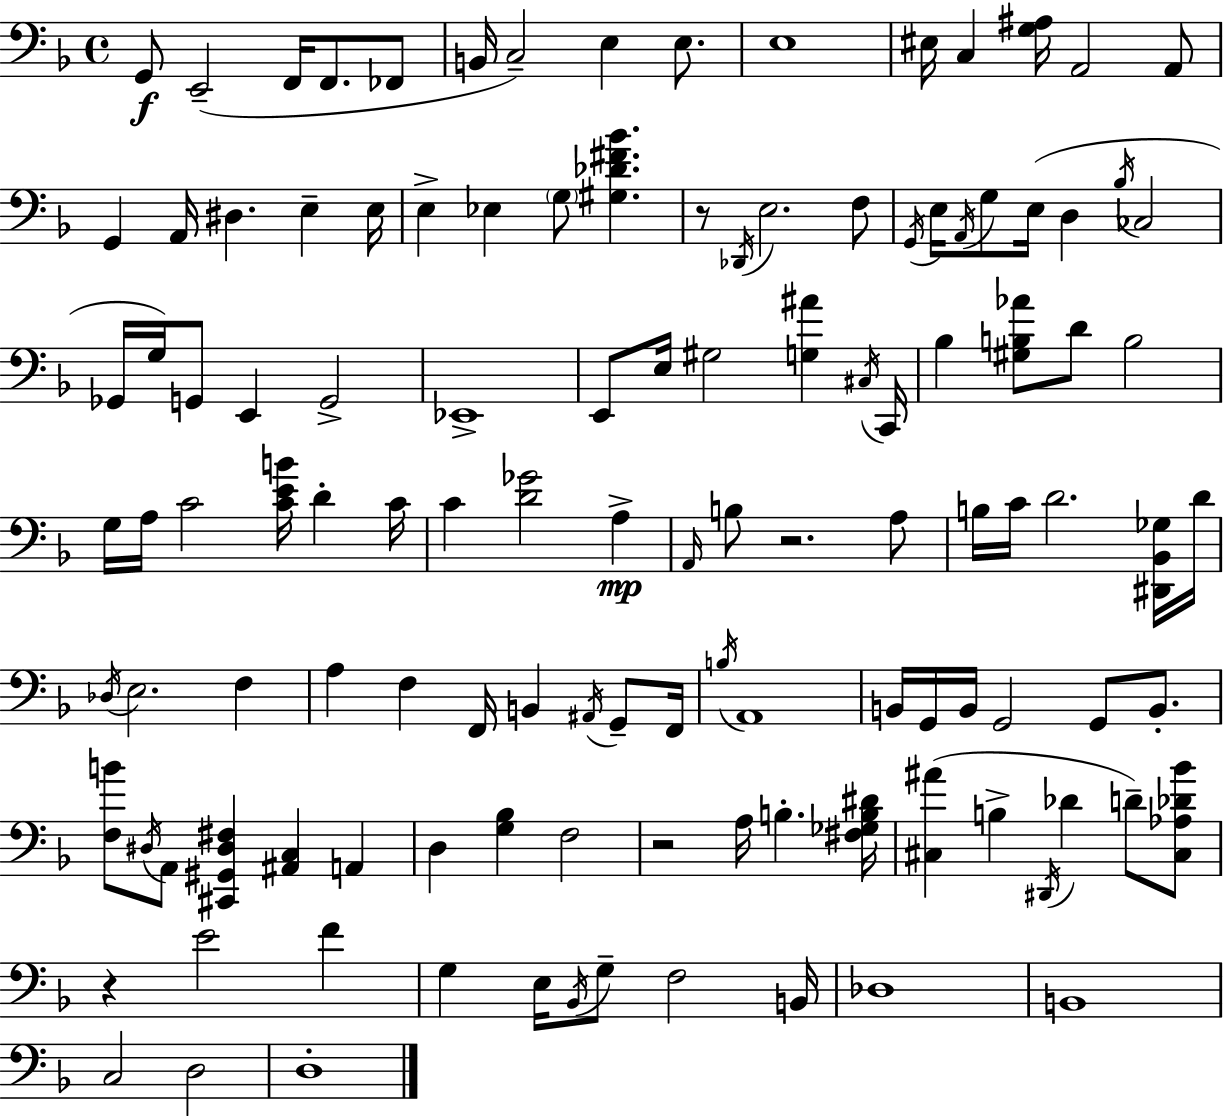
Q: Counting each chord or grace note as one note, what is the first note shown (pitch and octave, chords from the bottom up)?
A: G2